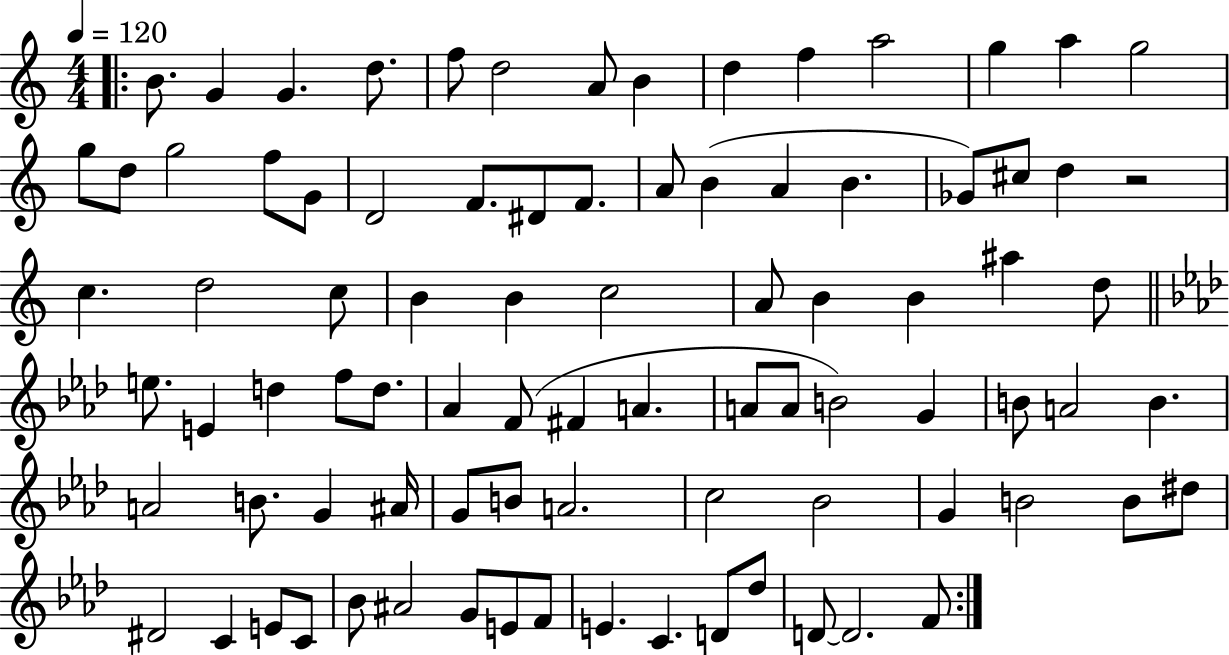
B4/e. G4/q G4/q. D5/e. F5/e D5/h A4/e B4/q D5/q F5/q A5/h G5/q A5/q G5/h G5/e D5/e G5/h F5/e G4/e D4/h F4/e. D#4/e F4/e. A4/e B4/q A4/q B4/q. Gb4/e C#5/e D5/q R/h C5/q. D5/h C5/e B4/q B4/q C5/h A4/e B4/q B4/q A#5/q D5/e E5/e. E4/q D5/q F5/e D5/e. Ab4/q F4/e F#4/q A4/q. A4/e A4/e B4/h G4/q B4/e A4/h B4/q. A4/h B4/e. G4/q A#4/s G4/e B4/e A4/h. C5/h Bb4/h G4/q B4/h B4/e D#5/e D#4/h C4/q E4/e C4/e Bb4/e A#4/h G4/e E4/e F4/e E4/q. C4/q. D4/e Db5/e D4/e D4/h. F4/e